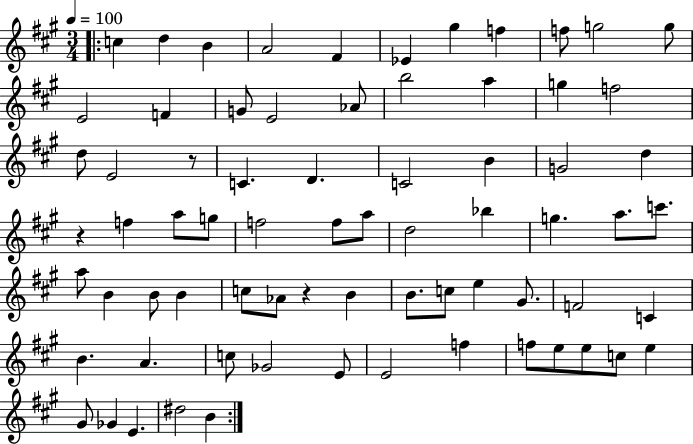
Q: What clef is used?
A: treble